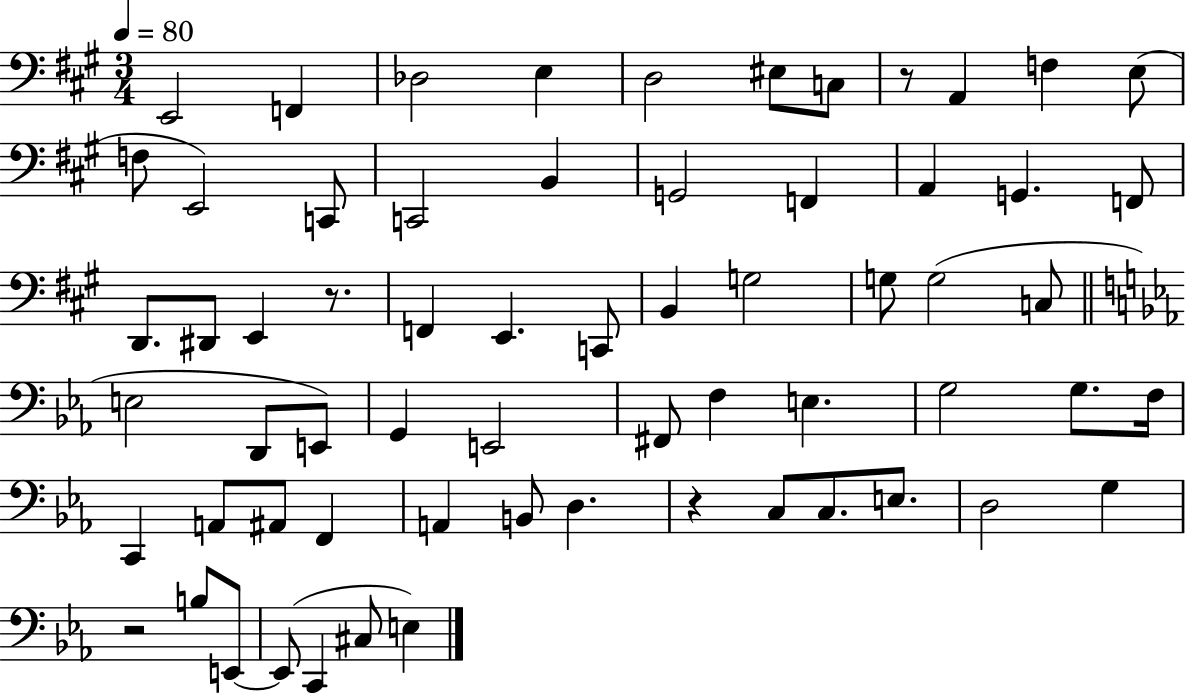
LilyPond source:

{
  \clef bass
  \numericTimeSignature
  \time 3/4
  \key a \major
  \tempo 4 = 80
  e,2 f,4 | des2 e4 | d2 eis8 c8 | r8 a,4 f4 e8( | \break f8 e,2) c,8 | c,2 b,4 | g,2 f,4 | a,4 g,4. f,8 | \break d,8. dis,8 e,4 r8. | f,4 e,4. c,8 | b,4 g2 | g8 g2( c8 | \break \bar "||" \break \key ees \major e2 d,8 e,8) | g,4 e,2 | fis,8 f4 e4. | g2 g8. f16 | \break c,4 a,8 ais,8 f,4 | a,4 b,8 d4. | r4 c8 c8. e8. | d2 g4 | \break r2 b8 e,8~ | e,8( c,4 cis8 e4) | \bar "|."
}